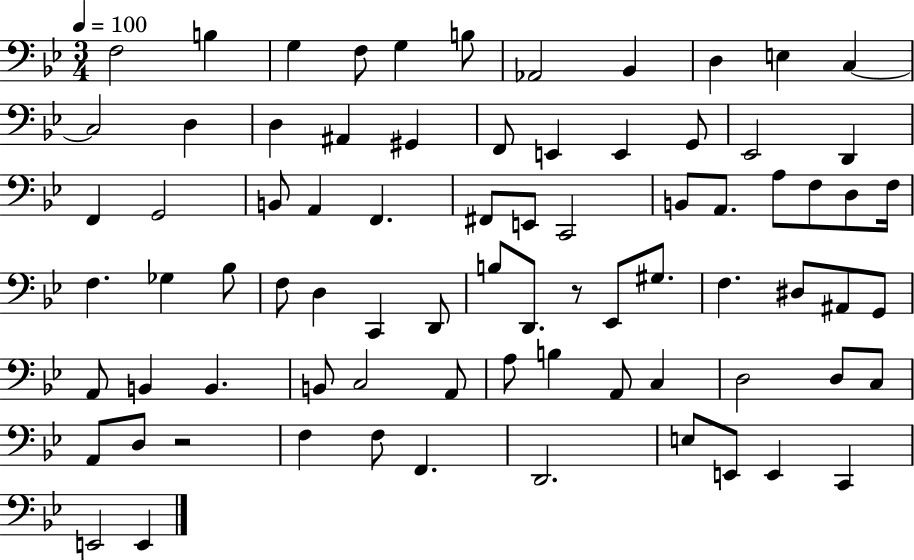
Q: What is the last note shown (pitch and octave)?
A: E2